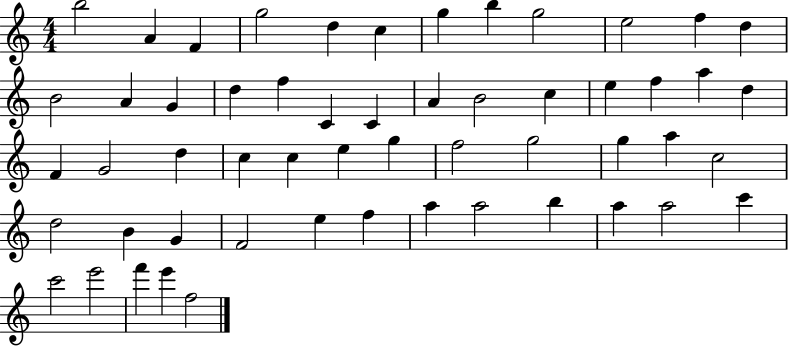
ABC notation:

X:1
T:
M:4/4
L:1/8
K:C
b4 A2 F2 | g4 d2 c2 | g2 b2 g4 | e4 f2 d2 |
B4 A2 G2 | d2 f2 C2 C2 | A2 B4 c2 | e2 f2 a2 d2 |
F2 G4 d2 | c2 c2 e2 g2 | f4 g4 | g2 a2 c4 |
d4 B2 G2 | F4 e2 f2 | a2 a4 b2 | a2 a4 c'2 |
c'4 e'4 | f'2 e'2 f4 |]